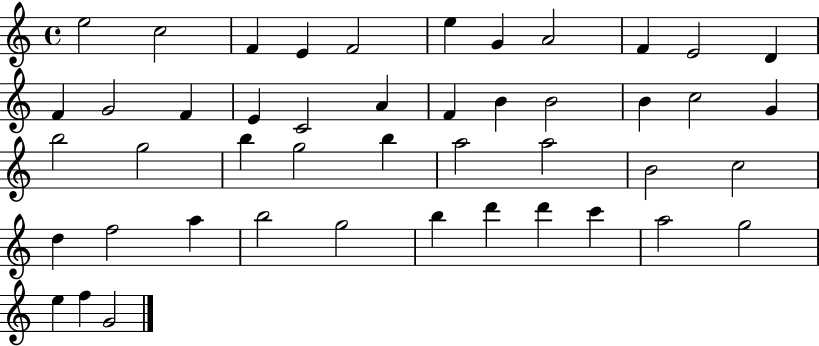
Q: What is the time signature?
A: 4/4